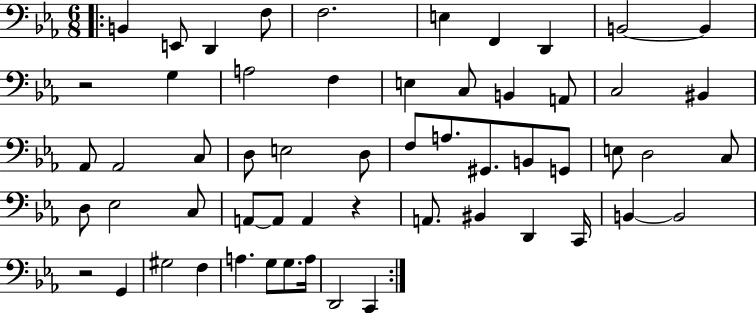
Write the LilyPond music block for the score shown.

{
  \clef bass
  \numericTimeSignature
  \time 6/8
  \key ees \major
  \repeat volta 2 { \bar ".|:" b,4 e,8 d,4 f8 | f2. | e4 f,4 d,4 | b,2~ b,4 | \break r2 g4 | a2 f4 | e4 c8 b,4 a,8 | c2 bis,4 | \break aes,8 aes,2 c8 | d8 e2 d8 | f8 a8. gis,8. b,8 g,8 | e8 d2 c8 | \break d8 ees2 c8 | a,8~ a,8 a,4 r4 | a,8. bis,4 d,4 c,16 | b,4~ b,2 | \break r2 g,4 | gis2 f4 | a4. g8 g8. a16 | d,2 c,4 | \break }
}